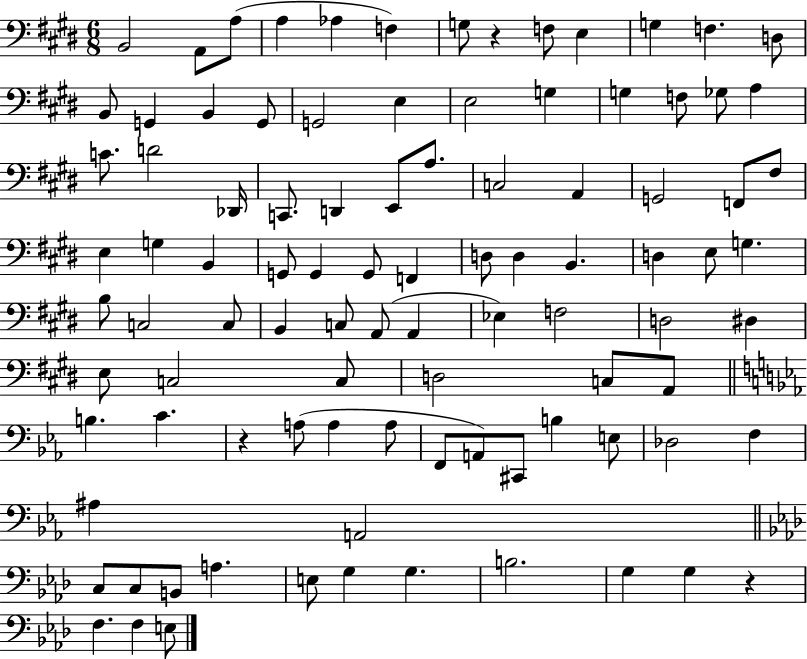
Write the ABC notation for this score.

X:1
T:
M:6/8
L:1/8
K:E clef=bass
B,,4 A,, (A, | A,2 _A,2 =F,2) | =G, z2 =F, E,2 | =G,2 =F,3 =D, |
B,, =G,,2 B,,2 =G,, | =G,,4 E,2 | E,4 =G,2 | =G,2 =F, _G, A,2 |
=C3/2 =D4 _D,,/2 | =C,,3/2 =D,,2 E,, A,3/2 | =C,4 A,,2 | =G,,4 =F,, ^F, |
E,2 =G,2 B,,2 | =G,, =G,,2 =G,, =F,,2 | =D, =D,2 B,,3 | =D,2 E, =G,3 |
B, =C,4 =C, | B,,2 =C, (A,, A,,2 | _E,2) =F,4 | =D,4 ^D,2 |
E, =C,4 =C, | =D,4 =C, A,, ||
K:Cm clef=bass
=B,3 C3 | z2 (=A, =A,2 =A, | F,, =A,,) ^C,, =B,2 =E, | _D,4 F,2 |
^A,2 =A,,4 ||
K:Ab clef=bass
C, C, =B,, =A,3 | =E, G,2 G,3 | =B,6 | G,2 G,2 z2 |
F,3 F,2 =E, |]